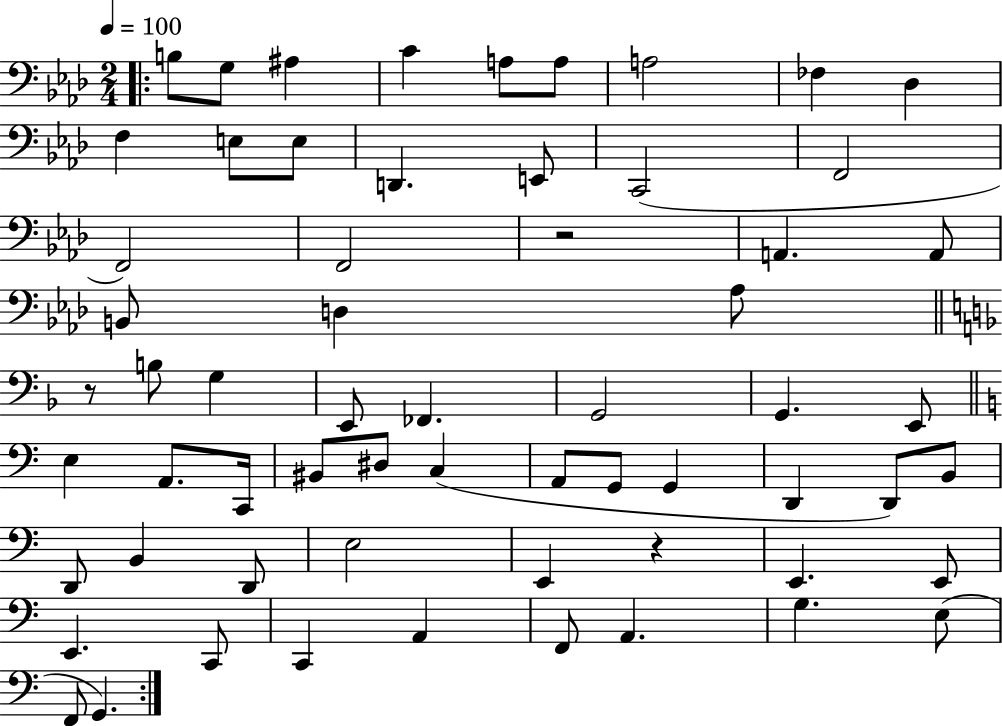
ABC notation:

X:1
T:
M:2/4
L:1/8
Q:1/4=100
K:Ab clef=bass
|: =B, G, ^A,2 | C2 =A, =A, | =A,4 | _F,2 D,2 |
F,2 =E, =E, | =D,,3 =E,, | (C,,4 | F,,4 |
F,,4) | F,,4 | z4 | =A,,3 =A,, |
=B,, =D,2 A, ||
K:F clef=bass
z =B, G,2 | E,, _F,,3 | G,,4 | G,,3 E,, ||
K:C clef=bass
E,2 A,,3/2 C,,/2 | ^B,, ^D, (C,2 | A,, G,, G,,2 | D,,2 D,,) B,, |
D,, B,,2 D,, | E,4 | E,,2 z2 | E,,3 E,, |
E,,3 C,, | C,,2 A,,2 | F,, A,,3 | G,3 (E, |
F,, G,,3) :|